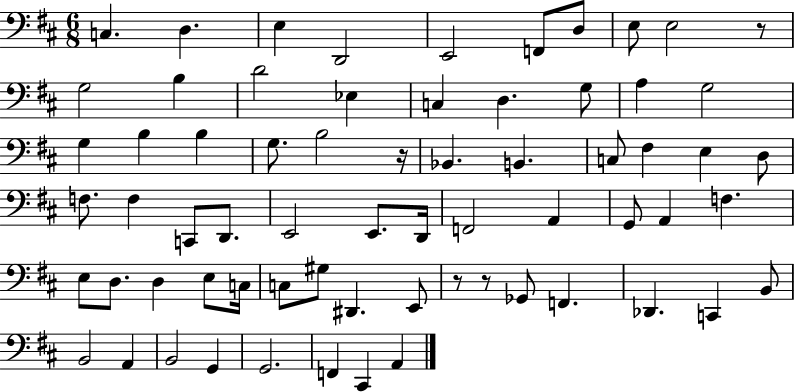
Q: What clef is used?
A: bass